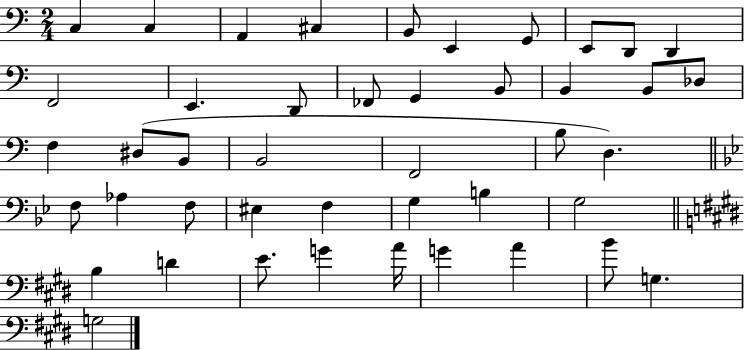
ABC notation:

X:1
T:
M:2/4
L:1/8
K:C clef=bass
C,2 C,2 | A,,2 ^C,2 | B,, E,,2 G,, | E,, D,, D,,2 |
F,,4 | E,,3 D,, | _F,, G,,2 B,, | B,,2 B,, _D, |
F,2 (^D, B,, | B,,4 | F,,4 | B, D,3) ||
K:Bb clef=bass
F, _A,2 F, | ^E,2 F,2 | G,2 =B,2 | G,4 ||
K:E clef=bass
B,2 =D2 | E3/2 =G2 A/2 | =G2 A2 | B =G,3 |
=G,4 |]